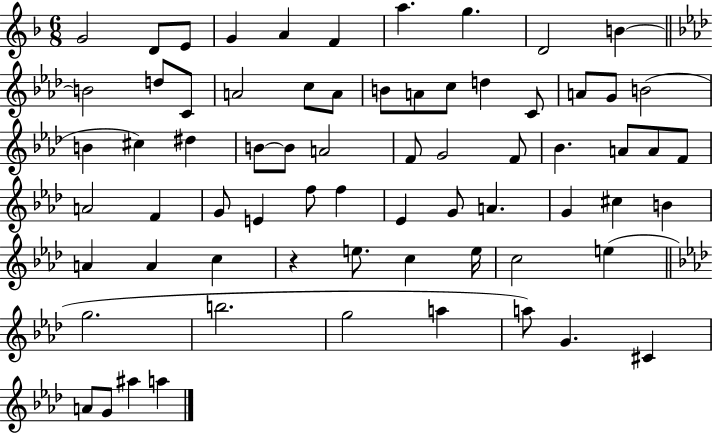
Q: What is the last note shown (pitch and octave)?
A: A5